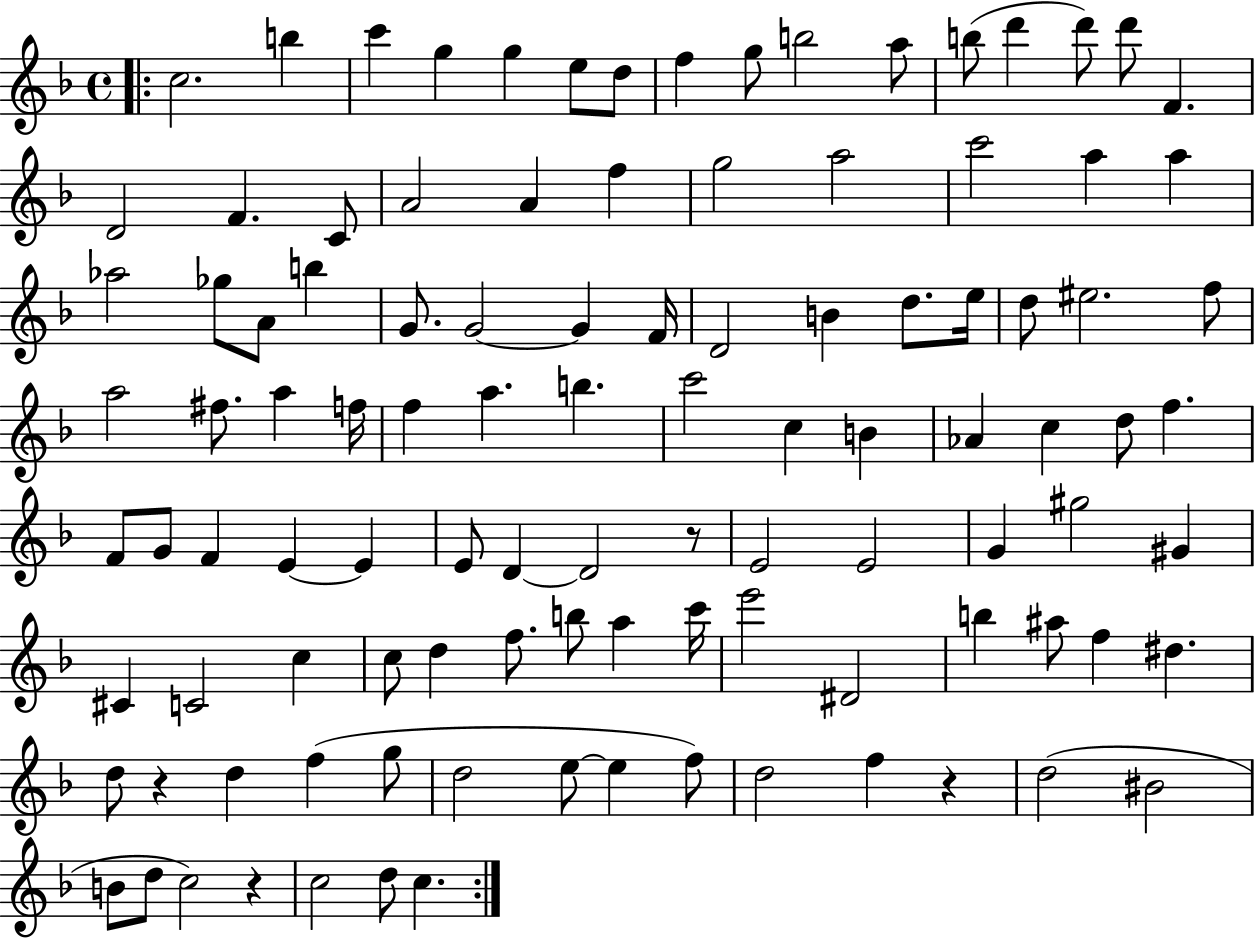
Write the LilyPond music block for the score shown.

{
  \clef treble
  \time 4/4
  \defaultTimeSignature
  \key f \major
  \repeat volta 2 { \bar ".|:" c''2. b''4 | c'''4 g''4 g''4 e''8 d''8 | f''4 g''8 b''2 a''8 | b''8( d'''4 d'''8) d'''8 f'4. | \break d'2 f'4. c'8 | a'2 a'4 f''4 | g''2 a''2 | c'''2 a''4 a''4 | \break aes''2 ges''8 a'8 b''4 | g'8. g'2~ g'4 f'16 | d'2 b'4 d''8. e''16 | d''8 eis''2. f''8 | \break a''2 fis''8. a''4 f''16 | f''4 a''4. b''4. | c'''2 c''4 b'4 | aes'4 c''4 d''8 f''4. | \break f'8 g'8 f'4 e'4~ e'4 | e'8 d'4~ d'2 r8 | e'2 e'2 | g'4 gis''2 gis'4 | \break cis'4 c'2 c''4 | c''8 d''4 f''8. b''8 a''4 c'''16 | e'''2 dis'2 | b''4 ais''8 f''4 dis''4. | \break d''8 r4 d''4 f''4( g''8 | d''2 e''8~ e''4 f''8) | d''2 f''4 r4 | d''2( bis'2 | \break b'8 d''8 c''2) r4 | c''2 d''8 c''4. | }
}